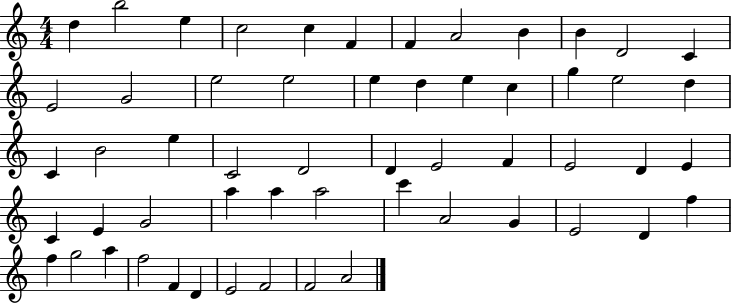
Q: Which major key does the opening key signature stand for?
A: C major